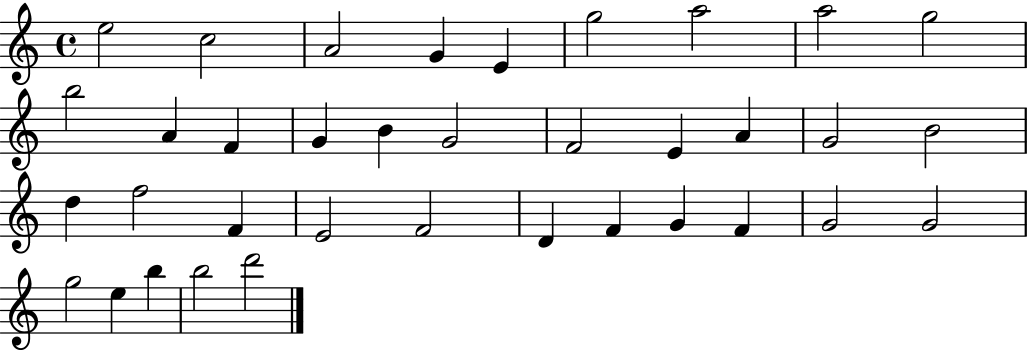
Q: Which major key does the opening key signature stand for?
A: C major